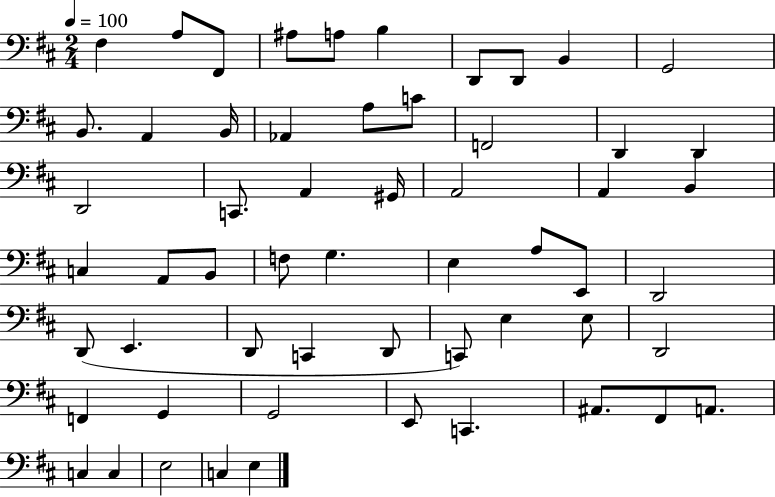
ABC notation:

X:1
T:
M:2/4
L:1/8
Q:1/4=100
K:D clef=bass
F,2 A, F,, | ^A, =A, B,2 | D,, D,, B,,2 | G,,4 |
B,,3/2 A,,2 B,,/2 | _A,,2 =A, =C | =F,,4 | D,,2 D,,2 |
D,,4 | =C,,3/2 A,,2 ^G,,/2 | A,,4 | A,,2 B,,2 |
=C,2 A,, B,, | =F, G,3 | E,2 A, E,, | D,,4 |
(D,, E,,3 | D,, =C,,2 D,, | =C,,) E,2 E, | D,,4 |
=F,,2 G,,2 | G,,4 | E,, =C,,3 | ^A,,3/2 F,, =A,,3/2 |
=C,2 =C,2 | E,4 | =C,2 E,2 |]